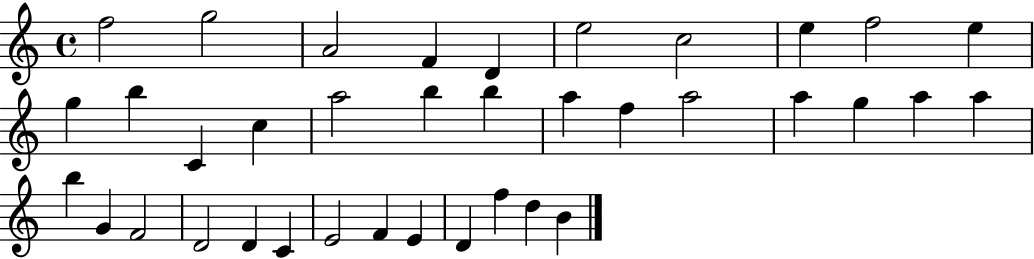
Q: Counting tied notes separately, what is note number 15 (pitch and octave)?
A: A5